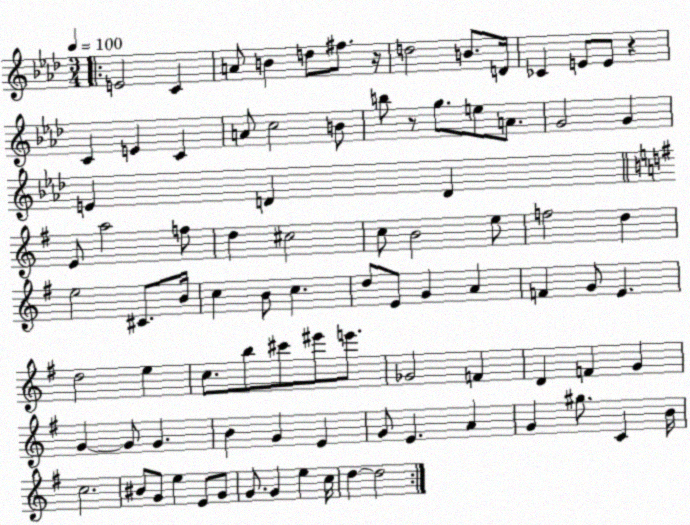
X:1
T:
M:3/4
L:1/8
Q:1/4=100
K:Ab
|: =E4 C2 | =A =B2 =d ^f3/2 z/2 | =d4 =B3/2 =D/2 | _C2 =E =E z2 |
C2 =E2 C2 | =A c4 =B | =b z g3/2 =e =A3/2 | G4 G2 |
=E2 =D2 =D2 ||
K:Em
E a4 =f | d2 ^c4 | c B4 e | =f4 d2 |
e4 ^C3/2 B/2 | c2 B c3 | d E G2 A2 | =F2 G E3 |
d4 e2 | c3/2 b ^c' ^e' =e'3/2 | _G4 =F2 | D2 =F2 G2 |
G2- G G3 | B2 G2 E2 | G E3 A2 | G2 ^g3/2 C2 B/2 |
c6 | ^B G e2 E G | G3/2 G2 e2 c/2 | d2- d4 :|